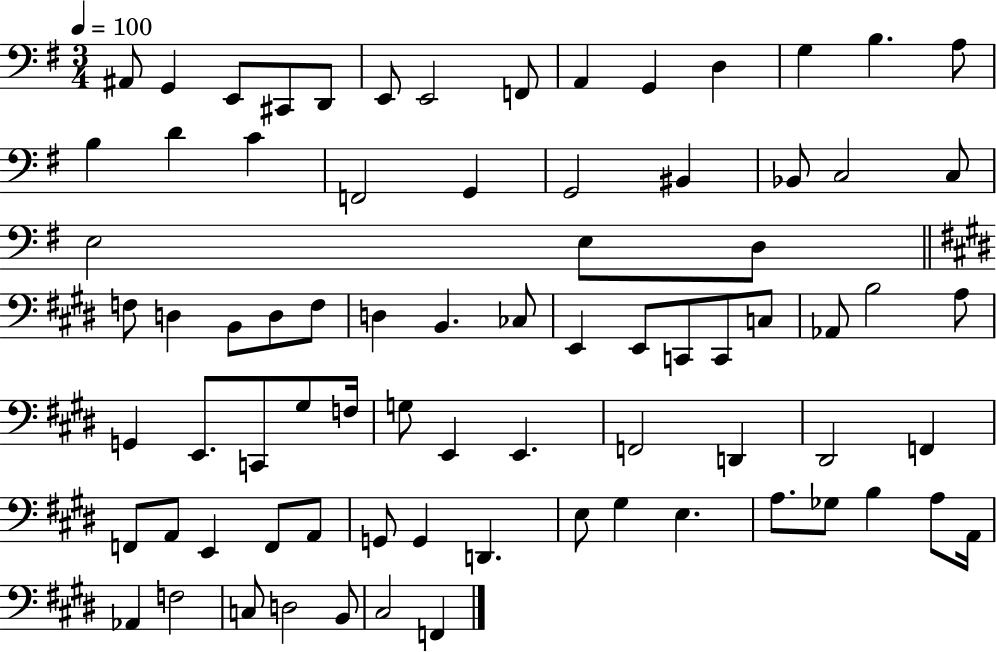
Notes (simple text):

A#2/e G2/q E2/e C#2/e D2/e E2/e E2/h F2/e A2/q G2/q D3/q G3/q B3/q. A3/e B3/q D4/q C4/q F2/h G2/q G2/h B#2/q Bb2/e C3/h C3/e E3/h E3/e D3/e F3/e D3/q B2/e D3/e F3/e D3/q B2/q. Cb3/e E2/q E2/e C2/e C2/e C3/e Ab2/e B3/h A3/e G2/q E2/e. C2/e G#3/e F3/s G3/e E2/q E2/q. F2/h D2/q D#2/h F2/q F2/e A2/e E2/q F2/e A2/e G2/e G2/q D2/q. E3/e G#3/q E3/q. A3/e. Gb3/e B3/q A3/e A2/s Ab2/q F3/h C3/e D3/h B2/e C#3/h F2/q